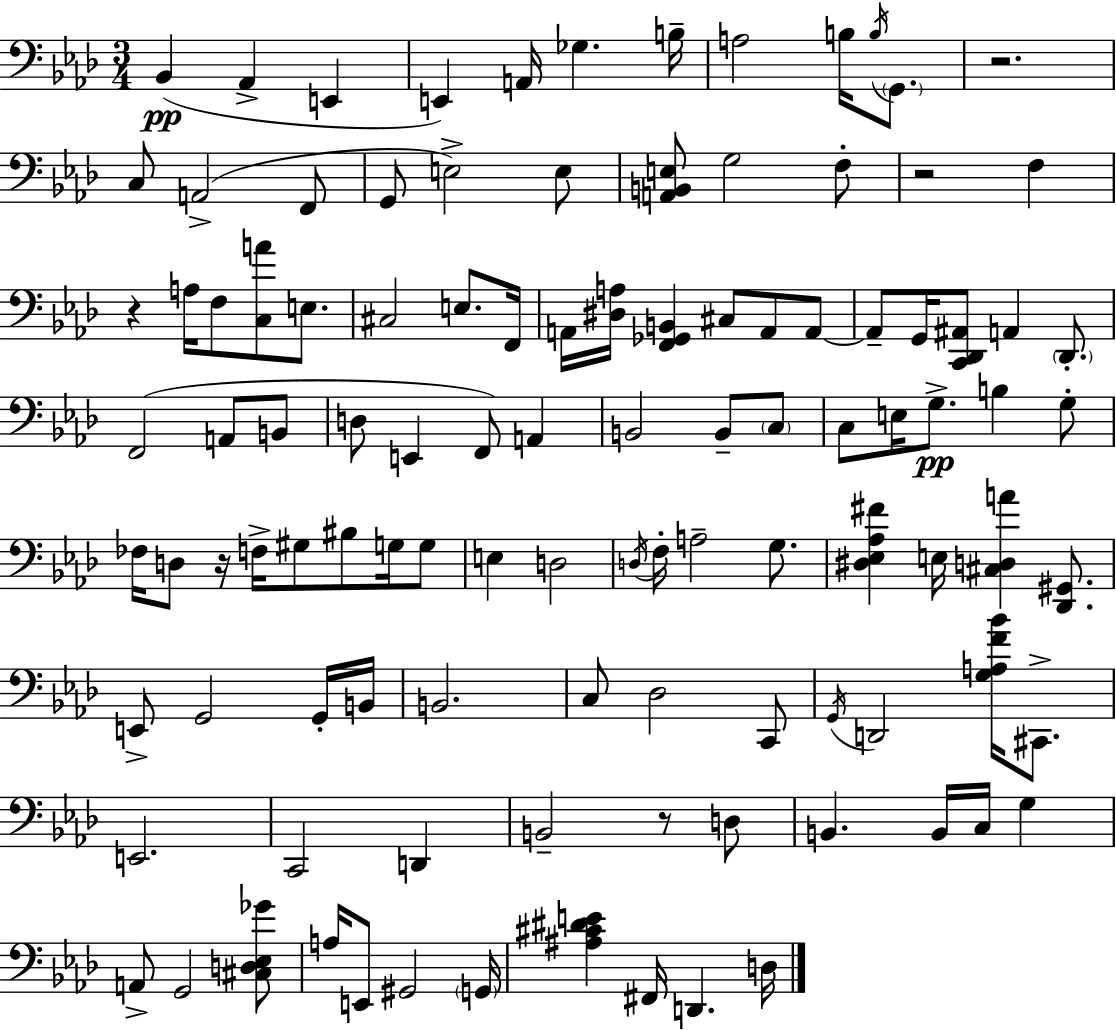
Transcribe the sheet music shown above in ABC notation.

X:1
T:
M:3/4
L:1/8
K:Ab clef=bass
(!pp!B,,2 !accent!A,,2 =E,,2 | =E,,2) =A,,/2 _G,3 !tenuto!=B,/2 | =A,4 =B,/2 {/=B,/2} G,,3/2 | z6 |
C, (!accent!=A,,4 F,, | G,, !accent!=E,4) =E, | [=A,,=B,,=E,] G,4 .F, | z4 F,2 |
z2 =A,/2 F, [C,=A] =E,3/2 | ^C,4 =E,3/2 F,,/2 | =A,,/2 [^D,=A,]/2 [F,,_G,,=B,,]2 ^C, =A,, =A,,- | !tenuto!=A,, G,,/2 [C,,D,,^A,,] =A,,2 .D,,3/2 |
(F,,4 =A,, =B,, | =D, =E,,2 F,,) =A,,2 | =B,,4 !tenuto!=B,, C, | C, =E,/2 !pp!!accent!G,3/2 =B,2 .G, |
_F,/2 =D, z/2 !accent!=F,/2 ^G, ^B, =G,/2 =G, | =E,2 =D,4 | {/=D,/2} .F,/2 !tenuto!=A,4 G,3/2 | [^D,E,A,^F]2 =E,/2 [^C,=D,=A]2 [_D,,^G,,]3/2 |
!accent!=E,, G,,4 .G,,/2 =B,,/2 | =B,,6 | C, D,4 C,, | {/G,,/2} =D,,4 [G,=A,FB]/2 !accent!^C,,3/2 |
=E,,6 | C,,4 =D,,2 | !tenuto!=B,,4 z =D, | =B,,3 =B,,/2 C,/2 G,2 |
!accent!=A,, G,,4 [^C,=D,E,_G] | =A,/2 =E,, ^G,,4 =G,,/2 | [^A,^C^D=E]2 ^F,,/2 =D,,3 =D,/2 |]